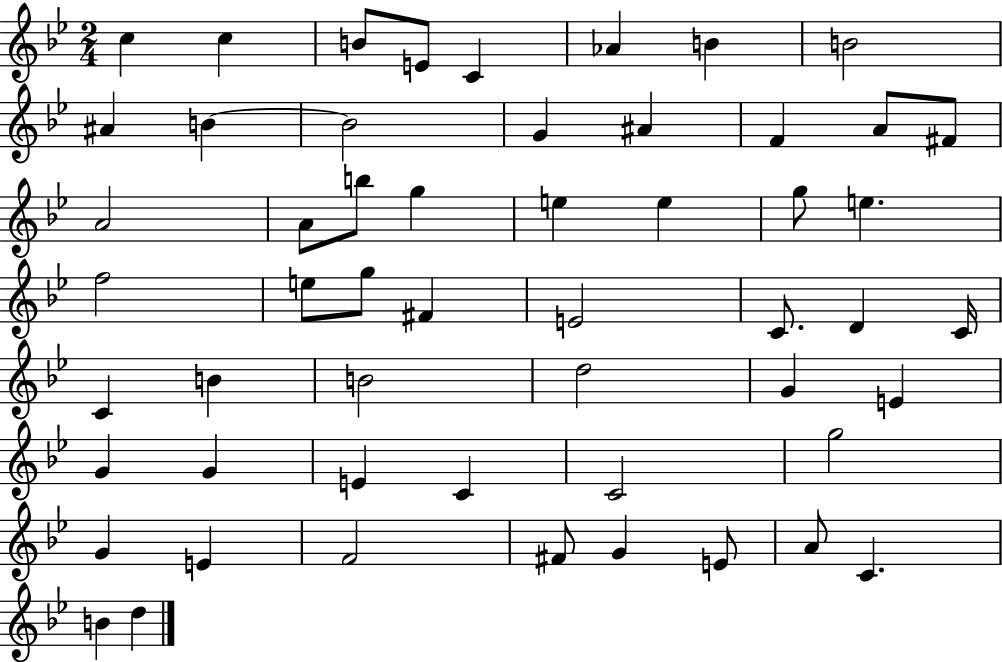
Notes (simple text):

C5/q C5/q B4/e E4/e C4/q Ab4/q B4/q B4/h A#4/q B4/q B4/h G4/q A#4/q F4/q A4/e F#4/e A4/h A4/e B5/e G5/q E5/q E5/q G5/e E5/q. F5/h E5/e G5/e F#4/q E4/h C4/e. D4/q C4/s C4/q B4/q B4/h D5/h G4/q E4/q G4/q G4/q E4/q C4/q C4/h G5/h G4/q E4/q F4/h F#4/e G4/q E4/e A4/e C4/q. B4/q D5/q